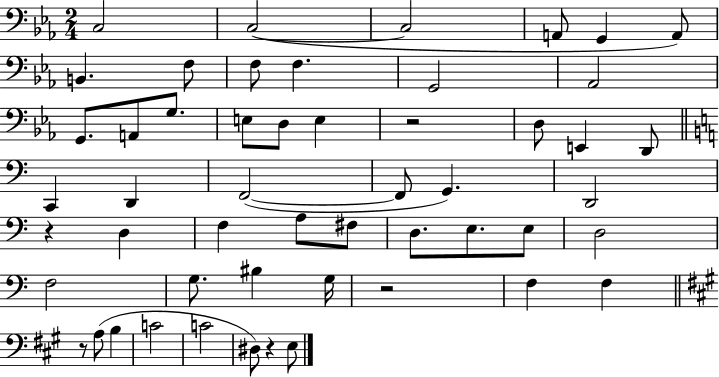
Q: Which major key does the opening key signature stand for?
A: Eb major